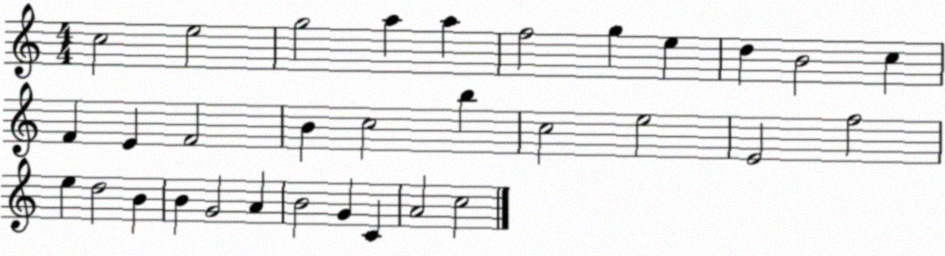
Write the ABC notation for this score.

X:1
T:
M:4/4
L:1/8
K:C
c4 e4 | g4 a2 a2 | f4 g2 e2 | d2 B4 c2 |
F2 E2 F4 | B2 c4 b2 | c4 e4 | E4 f4 |
e2 d4 B2 | B2 G4 A2 | B4 G2 C2 | A4 c4 |]